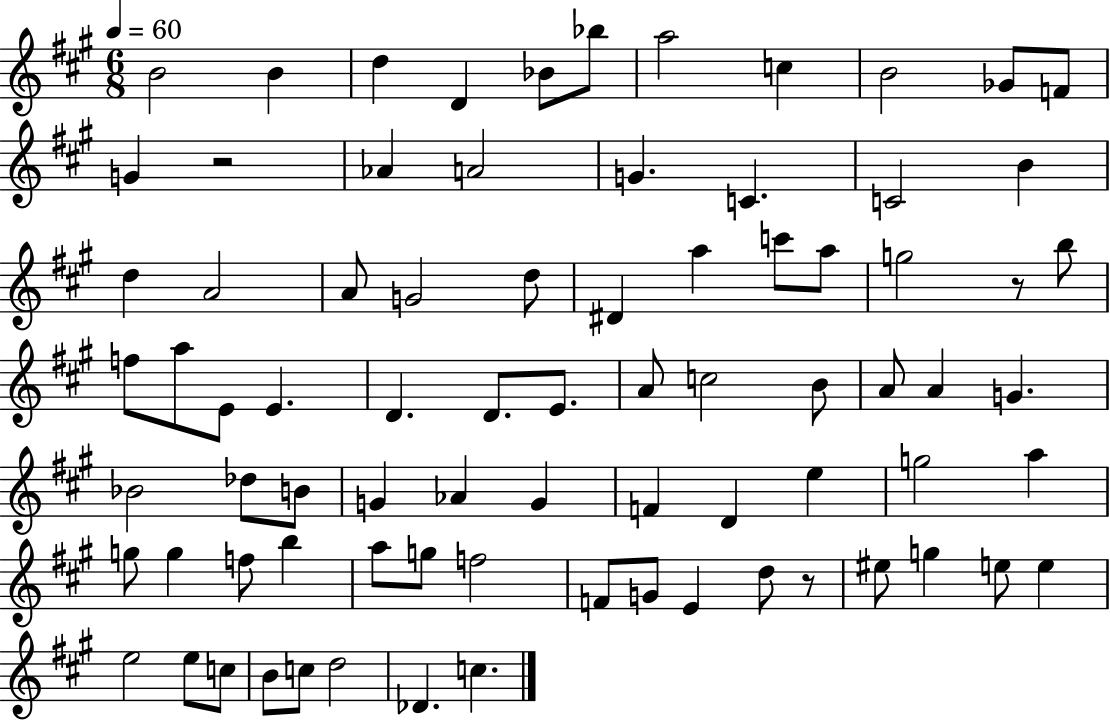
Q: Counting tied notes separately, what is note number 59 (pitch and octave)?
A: G5